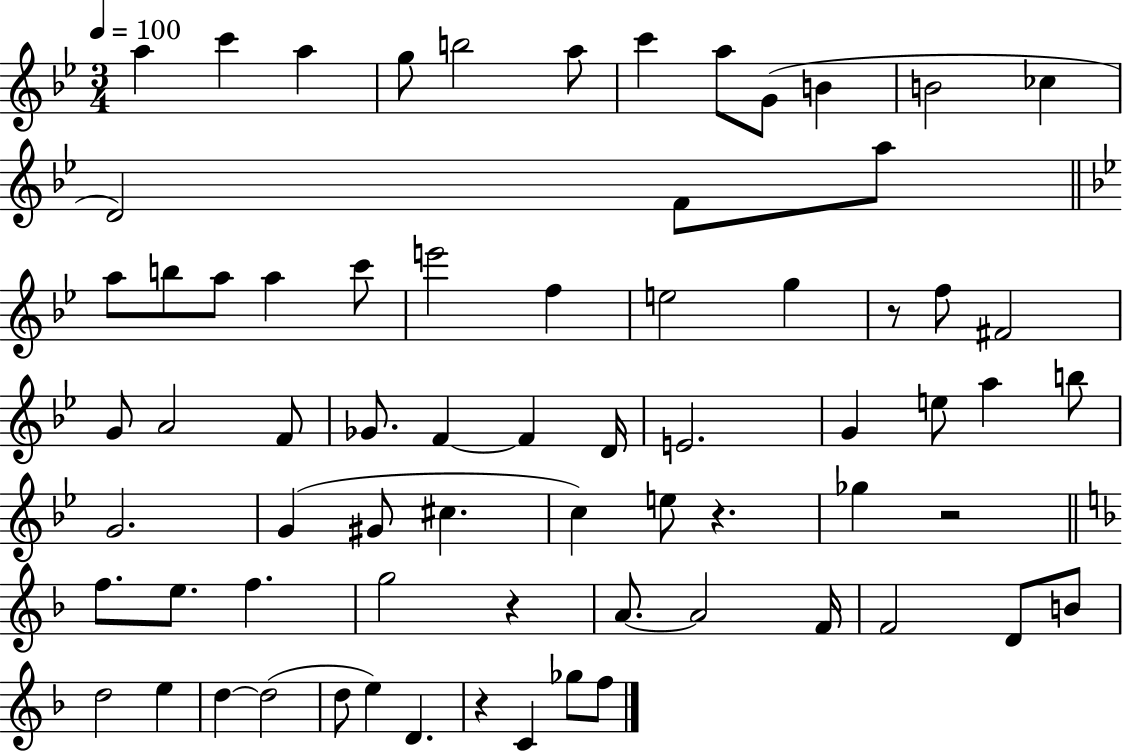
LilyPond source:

{
  \clef treble
  \numericTimeSignature
  \time 3/4
  \key bes \major
  \tempo 4 = 100
  a''4 c'''4 a''4 | g''8 b''2 a''8 | c'''4 a''8 g'8( b'4 | b'2 ces''4 | \break d'2) f'8 a''8 | \bar "||" \break \key bes \major a''8 b''8 a''8 a''4 c'''8 | e'''2 f''4 | e''2 g''4 | r8 f''8 fis'2 | \break g'8 a'2 f'8 | ges'8. f'4~ f'4 d'16 | e'2. | g'4 e''8 a''4 b''8 | \break g'2. | g'4( gis'8 cis''4. | c''4) e''8 r4. | ges''4 r2 | \break \bar "||" \break \key f \major f''8. e''8. f''4. | g''2 r4 | a'8.~ a'2 f'16 | f'2 d'8 b'8 | \break d''2 e''4 | d''4~ d''2( | d''8 e''4) d'4. | r4 c'4 ges''8 f''8 | \break \bar "|."
}